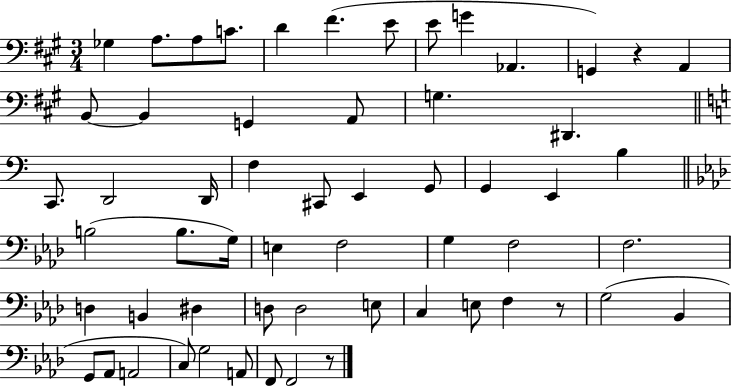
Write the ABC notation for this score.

X:1
T:
M:3/4
L:1/8
K:A clef=bass
_G,2 A,3/2 A, =C3/2 | D2 (F3 E | E =G2 _A,,3 | =G,,2) z2 A,,2 |
B,,- B,,2 =G,,2 A,, | =G,3 ^D,,3 ||
K:Am clef=bass
C,,3/2 D,,4 D,,/2 | F,2 ^C,, E,,2 G,, | G,,2 E,,2 B,2 ||
K:Fm clef=bass
(=B,4 =B,3/2 G,/2) | =E,2 F,4 | G,2 F,4 | F,6 |
=D,2 =B,,2 ^D,2 | =D, =D,4 =E, | C,2 =E, F,2 z | (G,4 B,,2 |
G,, A,, =A,,4 | C,) G,4 =A,, | F,, F,,4 z |]